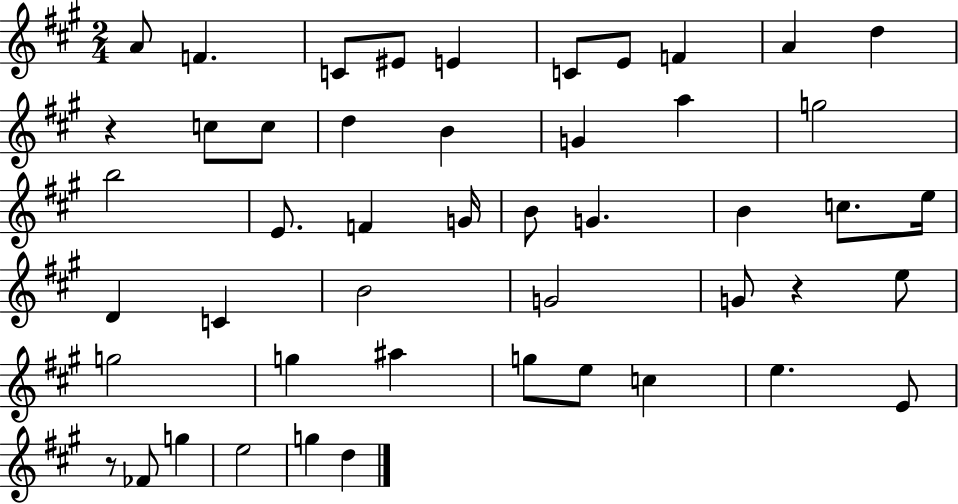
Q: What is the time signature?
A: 2/4